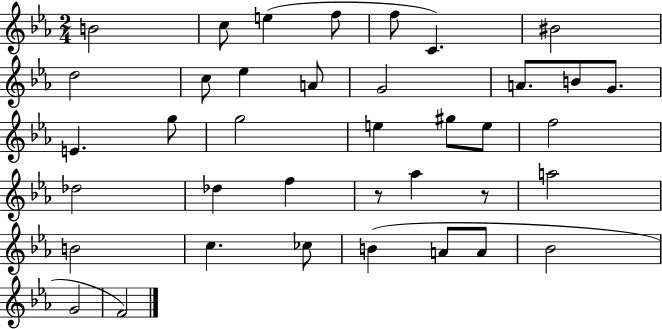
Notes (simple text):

B4/h C5/e E5/q F5/e F5/e C4/q. B#4/h D5/h C5/e Eb5/q A4/e G4/h A4/e. B4/e G4/e. E4/q. G5/e G5/h E5/q G#5/e E5/e F5/h Db5/h Db5/q F5/q R/e Ab5/q R/e A5/h B4/h C5/q. Cb5/e B4/q A4/e A4/e Bb4/h G4/h F4/h